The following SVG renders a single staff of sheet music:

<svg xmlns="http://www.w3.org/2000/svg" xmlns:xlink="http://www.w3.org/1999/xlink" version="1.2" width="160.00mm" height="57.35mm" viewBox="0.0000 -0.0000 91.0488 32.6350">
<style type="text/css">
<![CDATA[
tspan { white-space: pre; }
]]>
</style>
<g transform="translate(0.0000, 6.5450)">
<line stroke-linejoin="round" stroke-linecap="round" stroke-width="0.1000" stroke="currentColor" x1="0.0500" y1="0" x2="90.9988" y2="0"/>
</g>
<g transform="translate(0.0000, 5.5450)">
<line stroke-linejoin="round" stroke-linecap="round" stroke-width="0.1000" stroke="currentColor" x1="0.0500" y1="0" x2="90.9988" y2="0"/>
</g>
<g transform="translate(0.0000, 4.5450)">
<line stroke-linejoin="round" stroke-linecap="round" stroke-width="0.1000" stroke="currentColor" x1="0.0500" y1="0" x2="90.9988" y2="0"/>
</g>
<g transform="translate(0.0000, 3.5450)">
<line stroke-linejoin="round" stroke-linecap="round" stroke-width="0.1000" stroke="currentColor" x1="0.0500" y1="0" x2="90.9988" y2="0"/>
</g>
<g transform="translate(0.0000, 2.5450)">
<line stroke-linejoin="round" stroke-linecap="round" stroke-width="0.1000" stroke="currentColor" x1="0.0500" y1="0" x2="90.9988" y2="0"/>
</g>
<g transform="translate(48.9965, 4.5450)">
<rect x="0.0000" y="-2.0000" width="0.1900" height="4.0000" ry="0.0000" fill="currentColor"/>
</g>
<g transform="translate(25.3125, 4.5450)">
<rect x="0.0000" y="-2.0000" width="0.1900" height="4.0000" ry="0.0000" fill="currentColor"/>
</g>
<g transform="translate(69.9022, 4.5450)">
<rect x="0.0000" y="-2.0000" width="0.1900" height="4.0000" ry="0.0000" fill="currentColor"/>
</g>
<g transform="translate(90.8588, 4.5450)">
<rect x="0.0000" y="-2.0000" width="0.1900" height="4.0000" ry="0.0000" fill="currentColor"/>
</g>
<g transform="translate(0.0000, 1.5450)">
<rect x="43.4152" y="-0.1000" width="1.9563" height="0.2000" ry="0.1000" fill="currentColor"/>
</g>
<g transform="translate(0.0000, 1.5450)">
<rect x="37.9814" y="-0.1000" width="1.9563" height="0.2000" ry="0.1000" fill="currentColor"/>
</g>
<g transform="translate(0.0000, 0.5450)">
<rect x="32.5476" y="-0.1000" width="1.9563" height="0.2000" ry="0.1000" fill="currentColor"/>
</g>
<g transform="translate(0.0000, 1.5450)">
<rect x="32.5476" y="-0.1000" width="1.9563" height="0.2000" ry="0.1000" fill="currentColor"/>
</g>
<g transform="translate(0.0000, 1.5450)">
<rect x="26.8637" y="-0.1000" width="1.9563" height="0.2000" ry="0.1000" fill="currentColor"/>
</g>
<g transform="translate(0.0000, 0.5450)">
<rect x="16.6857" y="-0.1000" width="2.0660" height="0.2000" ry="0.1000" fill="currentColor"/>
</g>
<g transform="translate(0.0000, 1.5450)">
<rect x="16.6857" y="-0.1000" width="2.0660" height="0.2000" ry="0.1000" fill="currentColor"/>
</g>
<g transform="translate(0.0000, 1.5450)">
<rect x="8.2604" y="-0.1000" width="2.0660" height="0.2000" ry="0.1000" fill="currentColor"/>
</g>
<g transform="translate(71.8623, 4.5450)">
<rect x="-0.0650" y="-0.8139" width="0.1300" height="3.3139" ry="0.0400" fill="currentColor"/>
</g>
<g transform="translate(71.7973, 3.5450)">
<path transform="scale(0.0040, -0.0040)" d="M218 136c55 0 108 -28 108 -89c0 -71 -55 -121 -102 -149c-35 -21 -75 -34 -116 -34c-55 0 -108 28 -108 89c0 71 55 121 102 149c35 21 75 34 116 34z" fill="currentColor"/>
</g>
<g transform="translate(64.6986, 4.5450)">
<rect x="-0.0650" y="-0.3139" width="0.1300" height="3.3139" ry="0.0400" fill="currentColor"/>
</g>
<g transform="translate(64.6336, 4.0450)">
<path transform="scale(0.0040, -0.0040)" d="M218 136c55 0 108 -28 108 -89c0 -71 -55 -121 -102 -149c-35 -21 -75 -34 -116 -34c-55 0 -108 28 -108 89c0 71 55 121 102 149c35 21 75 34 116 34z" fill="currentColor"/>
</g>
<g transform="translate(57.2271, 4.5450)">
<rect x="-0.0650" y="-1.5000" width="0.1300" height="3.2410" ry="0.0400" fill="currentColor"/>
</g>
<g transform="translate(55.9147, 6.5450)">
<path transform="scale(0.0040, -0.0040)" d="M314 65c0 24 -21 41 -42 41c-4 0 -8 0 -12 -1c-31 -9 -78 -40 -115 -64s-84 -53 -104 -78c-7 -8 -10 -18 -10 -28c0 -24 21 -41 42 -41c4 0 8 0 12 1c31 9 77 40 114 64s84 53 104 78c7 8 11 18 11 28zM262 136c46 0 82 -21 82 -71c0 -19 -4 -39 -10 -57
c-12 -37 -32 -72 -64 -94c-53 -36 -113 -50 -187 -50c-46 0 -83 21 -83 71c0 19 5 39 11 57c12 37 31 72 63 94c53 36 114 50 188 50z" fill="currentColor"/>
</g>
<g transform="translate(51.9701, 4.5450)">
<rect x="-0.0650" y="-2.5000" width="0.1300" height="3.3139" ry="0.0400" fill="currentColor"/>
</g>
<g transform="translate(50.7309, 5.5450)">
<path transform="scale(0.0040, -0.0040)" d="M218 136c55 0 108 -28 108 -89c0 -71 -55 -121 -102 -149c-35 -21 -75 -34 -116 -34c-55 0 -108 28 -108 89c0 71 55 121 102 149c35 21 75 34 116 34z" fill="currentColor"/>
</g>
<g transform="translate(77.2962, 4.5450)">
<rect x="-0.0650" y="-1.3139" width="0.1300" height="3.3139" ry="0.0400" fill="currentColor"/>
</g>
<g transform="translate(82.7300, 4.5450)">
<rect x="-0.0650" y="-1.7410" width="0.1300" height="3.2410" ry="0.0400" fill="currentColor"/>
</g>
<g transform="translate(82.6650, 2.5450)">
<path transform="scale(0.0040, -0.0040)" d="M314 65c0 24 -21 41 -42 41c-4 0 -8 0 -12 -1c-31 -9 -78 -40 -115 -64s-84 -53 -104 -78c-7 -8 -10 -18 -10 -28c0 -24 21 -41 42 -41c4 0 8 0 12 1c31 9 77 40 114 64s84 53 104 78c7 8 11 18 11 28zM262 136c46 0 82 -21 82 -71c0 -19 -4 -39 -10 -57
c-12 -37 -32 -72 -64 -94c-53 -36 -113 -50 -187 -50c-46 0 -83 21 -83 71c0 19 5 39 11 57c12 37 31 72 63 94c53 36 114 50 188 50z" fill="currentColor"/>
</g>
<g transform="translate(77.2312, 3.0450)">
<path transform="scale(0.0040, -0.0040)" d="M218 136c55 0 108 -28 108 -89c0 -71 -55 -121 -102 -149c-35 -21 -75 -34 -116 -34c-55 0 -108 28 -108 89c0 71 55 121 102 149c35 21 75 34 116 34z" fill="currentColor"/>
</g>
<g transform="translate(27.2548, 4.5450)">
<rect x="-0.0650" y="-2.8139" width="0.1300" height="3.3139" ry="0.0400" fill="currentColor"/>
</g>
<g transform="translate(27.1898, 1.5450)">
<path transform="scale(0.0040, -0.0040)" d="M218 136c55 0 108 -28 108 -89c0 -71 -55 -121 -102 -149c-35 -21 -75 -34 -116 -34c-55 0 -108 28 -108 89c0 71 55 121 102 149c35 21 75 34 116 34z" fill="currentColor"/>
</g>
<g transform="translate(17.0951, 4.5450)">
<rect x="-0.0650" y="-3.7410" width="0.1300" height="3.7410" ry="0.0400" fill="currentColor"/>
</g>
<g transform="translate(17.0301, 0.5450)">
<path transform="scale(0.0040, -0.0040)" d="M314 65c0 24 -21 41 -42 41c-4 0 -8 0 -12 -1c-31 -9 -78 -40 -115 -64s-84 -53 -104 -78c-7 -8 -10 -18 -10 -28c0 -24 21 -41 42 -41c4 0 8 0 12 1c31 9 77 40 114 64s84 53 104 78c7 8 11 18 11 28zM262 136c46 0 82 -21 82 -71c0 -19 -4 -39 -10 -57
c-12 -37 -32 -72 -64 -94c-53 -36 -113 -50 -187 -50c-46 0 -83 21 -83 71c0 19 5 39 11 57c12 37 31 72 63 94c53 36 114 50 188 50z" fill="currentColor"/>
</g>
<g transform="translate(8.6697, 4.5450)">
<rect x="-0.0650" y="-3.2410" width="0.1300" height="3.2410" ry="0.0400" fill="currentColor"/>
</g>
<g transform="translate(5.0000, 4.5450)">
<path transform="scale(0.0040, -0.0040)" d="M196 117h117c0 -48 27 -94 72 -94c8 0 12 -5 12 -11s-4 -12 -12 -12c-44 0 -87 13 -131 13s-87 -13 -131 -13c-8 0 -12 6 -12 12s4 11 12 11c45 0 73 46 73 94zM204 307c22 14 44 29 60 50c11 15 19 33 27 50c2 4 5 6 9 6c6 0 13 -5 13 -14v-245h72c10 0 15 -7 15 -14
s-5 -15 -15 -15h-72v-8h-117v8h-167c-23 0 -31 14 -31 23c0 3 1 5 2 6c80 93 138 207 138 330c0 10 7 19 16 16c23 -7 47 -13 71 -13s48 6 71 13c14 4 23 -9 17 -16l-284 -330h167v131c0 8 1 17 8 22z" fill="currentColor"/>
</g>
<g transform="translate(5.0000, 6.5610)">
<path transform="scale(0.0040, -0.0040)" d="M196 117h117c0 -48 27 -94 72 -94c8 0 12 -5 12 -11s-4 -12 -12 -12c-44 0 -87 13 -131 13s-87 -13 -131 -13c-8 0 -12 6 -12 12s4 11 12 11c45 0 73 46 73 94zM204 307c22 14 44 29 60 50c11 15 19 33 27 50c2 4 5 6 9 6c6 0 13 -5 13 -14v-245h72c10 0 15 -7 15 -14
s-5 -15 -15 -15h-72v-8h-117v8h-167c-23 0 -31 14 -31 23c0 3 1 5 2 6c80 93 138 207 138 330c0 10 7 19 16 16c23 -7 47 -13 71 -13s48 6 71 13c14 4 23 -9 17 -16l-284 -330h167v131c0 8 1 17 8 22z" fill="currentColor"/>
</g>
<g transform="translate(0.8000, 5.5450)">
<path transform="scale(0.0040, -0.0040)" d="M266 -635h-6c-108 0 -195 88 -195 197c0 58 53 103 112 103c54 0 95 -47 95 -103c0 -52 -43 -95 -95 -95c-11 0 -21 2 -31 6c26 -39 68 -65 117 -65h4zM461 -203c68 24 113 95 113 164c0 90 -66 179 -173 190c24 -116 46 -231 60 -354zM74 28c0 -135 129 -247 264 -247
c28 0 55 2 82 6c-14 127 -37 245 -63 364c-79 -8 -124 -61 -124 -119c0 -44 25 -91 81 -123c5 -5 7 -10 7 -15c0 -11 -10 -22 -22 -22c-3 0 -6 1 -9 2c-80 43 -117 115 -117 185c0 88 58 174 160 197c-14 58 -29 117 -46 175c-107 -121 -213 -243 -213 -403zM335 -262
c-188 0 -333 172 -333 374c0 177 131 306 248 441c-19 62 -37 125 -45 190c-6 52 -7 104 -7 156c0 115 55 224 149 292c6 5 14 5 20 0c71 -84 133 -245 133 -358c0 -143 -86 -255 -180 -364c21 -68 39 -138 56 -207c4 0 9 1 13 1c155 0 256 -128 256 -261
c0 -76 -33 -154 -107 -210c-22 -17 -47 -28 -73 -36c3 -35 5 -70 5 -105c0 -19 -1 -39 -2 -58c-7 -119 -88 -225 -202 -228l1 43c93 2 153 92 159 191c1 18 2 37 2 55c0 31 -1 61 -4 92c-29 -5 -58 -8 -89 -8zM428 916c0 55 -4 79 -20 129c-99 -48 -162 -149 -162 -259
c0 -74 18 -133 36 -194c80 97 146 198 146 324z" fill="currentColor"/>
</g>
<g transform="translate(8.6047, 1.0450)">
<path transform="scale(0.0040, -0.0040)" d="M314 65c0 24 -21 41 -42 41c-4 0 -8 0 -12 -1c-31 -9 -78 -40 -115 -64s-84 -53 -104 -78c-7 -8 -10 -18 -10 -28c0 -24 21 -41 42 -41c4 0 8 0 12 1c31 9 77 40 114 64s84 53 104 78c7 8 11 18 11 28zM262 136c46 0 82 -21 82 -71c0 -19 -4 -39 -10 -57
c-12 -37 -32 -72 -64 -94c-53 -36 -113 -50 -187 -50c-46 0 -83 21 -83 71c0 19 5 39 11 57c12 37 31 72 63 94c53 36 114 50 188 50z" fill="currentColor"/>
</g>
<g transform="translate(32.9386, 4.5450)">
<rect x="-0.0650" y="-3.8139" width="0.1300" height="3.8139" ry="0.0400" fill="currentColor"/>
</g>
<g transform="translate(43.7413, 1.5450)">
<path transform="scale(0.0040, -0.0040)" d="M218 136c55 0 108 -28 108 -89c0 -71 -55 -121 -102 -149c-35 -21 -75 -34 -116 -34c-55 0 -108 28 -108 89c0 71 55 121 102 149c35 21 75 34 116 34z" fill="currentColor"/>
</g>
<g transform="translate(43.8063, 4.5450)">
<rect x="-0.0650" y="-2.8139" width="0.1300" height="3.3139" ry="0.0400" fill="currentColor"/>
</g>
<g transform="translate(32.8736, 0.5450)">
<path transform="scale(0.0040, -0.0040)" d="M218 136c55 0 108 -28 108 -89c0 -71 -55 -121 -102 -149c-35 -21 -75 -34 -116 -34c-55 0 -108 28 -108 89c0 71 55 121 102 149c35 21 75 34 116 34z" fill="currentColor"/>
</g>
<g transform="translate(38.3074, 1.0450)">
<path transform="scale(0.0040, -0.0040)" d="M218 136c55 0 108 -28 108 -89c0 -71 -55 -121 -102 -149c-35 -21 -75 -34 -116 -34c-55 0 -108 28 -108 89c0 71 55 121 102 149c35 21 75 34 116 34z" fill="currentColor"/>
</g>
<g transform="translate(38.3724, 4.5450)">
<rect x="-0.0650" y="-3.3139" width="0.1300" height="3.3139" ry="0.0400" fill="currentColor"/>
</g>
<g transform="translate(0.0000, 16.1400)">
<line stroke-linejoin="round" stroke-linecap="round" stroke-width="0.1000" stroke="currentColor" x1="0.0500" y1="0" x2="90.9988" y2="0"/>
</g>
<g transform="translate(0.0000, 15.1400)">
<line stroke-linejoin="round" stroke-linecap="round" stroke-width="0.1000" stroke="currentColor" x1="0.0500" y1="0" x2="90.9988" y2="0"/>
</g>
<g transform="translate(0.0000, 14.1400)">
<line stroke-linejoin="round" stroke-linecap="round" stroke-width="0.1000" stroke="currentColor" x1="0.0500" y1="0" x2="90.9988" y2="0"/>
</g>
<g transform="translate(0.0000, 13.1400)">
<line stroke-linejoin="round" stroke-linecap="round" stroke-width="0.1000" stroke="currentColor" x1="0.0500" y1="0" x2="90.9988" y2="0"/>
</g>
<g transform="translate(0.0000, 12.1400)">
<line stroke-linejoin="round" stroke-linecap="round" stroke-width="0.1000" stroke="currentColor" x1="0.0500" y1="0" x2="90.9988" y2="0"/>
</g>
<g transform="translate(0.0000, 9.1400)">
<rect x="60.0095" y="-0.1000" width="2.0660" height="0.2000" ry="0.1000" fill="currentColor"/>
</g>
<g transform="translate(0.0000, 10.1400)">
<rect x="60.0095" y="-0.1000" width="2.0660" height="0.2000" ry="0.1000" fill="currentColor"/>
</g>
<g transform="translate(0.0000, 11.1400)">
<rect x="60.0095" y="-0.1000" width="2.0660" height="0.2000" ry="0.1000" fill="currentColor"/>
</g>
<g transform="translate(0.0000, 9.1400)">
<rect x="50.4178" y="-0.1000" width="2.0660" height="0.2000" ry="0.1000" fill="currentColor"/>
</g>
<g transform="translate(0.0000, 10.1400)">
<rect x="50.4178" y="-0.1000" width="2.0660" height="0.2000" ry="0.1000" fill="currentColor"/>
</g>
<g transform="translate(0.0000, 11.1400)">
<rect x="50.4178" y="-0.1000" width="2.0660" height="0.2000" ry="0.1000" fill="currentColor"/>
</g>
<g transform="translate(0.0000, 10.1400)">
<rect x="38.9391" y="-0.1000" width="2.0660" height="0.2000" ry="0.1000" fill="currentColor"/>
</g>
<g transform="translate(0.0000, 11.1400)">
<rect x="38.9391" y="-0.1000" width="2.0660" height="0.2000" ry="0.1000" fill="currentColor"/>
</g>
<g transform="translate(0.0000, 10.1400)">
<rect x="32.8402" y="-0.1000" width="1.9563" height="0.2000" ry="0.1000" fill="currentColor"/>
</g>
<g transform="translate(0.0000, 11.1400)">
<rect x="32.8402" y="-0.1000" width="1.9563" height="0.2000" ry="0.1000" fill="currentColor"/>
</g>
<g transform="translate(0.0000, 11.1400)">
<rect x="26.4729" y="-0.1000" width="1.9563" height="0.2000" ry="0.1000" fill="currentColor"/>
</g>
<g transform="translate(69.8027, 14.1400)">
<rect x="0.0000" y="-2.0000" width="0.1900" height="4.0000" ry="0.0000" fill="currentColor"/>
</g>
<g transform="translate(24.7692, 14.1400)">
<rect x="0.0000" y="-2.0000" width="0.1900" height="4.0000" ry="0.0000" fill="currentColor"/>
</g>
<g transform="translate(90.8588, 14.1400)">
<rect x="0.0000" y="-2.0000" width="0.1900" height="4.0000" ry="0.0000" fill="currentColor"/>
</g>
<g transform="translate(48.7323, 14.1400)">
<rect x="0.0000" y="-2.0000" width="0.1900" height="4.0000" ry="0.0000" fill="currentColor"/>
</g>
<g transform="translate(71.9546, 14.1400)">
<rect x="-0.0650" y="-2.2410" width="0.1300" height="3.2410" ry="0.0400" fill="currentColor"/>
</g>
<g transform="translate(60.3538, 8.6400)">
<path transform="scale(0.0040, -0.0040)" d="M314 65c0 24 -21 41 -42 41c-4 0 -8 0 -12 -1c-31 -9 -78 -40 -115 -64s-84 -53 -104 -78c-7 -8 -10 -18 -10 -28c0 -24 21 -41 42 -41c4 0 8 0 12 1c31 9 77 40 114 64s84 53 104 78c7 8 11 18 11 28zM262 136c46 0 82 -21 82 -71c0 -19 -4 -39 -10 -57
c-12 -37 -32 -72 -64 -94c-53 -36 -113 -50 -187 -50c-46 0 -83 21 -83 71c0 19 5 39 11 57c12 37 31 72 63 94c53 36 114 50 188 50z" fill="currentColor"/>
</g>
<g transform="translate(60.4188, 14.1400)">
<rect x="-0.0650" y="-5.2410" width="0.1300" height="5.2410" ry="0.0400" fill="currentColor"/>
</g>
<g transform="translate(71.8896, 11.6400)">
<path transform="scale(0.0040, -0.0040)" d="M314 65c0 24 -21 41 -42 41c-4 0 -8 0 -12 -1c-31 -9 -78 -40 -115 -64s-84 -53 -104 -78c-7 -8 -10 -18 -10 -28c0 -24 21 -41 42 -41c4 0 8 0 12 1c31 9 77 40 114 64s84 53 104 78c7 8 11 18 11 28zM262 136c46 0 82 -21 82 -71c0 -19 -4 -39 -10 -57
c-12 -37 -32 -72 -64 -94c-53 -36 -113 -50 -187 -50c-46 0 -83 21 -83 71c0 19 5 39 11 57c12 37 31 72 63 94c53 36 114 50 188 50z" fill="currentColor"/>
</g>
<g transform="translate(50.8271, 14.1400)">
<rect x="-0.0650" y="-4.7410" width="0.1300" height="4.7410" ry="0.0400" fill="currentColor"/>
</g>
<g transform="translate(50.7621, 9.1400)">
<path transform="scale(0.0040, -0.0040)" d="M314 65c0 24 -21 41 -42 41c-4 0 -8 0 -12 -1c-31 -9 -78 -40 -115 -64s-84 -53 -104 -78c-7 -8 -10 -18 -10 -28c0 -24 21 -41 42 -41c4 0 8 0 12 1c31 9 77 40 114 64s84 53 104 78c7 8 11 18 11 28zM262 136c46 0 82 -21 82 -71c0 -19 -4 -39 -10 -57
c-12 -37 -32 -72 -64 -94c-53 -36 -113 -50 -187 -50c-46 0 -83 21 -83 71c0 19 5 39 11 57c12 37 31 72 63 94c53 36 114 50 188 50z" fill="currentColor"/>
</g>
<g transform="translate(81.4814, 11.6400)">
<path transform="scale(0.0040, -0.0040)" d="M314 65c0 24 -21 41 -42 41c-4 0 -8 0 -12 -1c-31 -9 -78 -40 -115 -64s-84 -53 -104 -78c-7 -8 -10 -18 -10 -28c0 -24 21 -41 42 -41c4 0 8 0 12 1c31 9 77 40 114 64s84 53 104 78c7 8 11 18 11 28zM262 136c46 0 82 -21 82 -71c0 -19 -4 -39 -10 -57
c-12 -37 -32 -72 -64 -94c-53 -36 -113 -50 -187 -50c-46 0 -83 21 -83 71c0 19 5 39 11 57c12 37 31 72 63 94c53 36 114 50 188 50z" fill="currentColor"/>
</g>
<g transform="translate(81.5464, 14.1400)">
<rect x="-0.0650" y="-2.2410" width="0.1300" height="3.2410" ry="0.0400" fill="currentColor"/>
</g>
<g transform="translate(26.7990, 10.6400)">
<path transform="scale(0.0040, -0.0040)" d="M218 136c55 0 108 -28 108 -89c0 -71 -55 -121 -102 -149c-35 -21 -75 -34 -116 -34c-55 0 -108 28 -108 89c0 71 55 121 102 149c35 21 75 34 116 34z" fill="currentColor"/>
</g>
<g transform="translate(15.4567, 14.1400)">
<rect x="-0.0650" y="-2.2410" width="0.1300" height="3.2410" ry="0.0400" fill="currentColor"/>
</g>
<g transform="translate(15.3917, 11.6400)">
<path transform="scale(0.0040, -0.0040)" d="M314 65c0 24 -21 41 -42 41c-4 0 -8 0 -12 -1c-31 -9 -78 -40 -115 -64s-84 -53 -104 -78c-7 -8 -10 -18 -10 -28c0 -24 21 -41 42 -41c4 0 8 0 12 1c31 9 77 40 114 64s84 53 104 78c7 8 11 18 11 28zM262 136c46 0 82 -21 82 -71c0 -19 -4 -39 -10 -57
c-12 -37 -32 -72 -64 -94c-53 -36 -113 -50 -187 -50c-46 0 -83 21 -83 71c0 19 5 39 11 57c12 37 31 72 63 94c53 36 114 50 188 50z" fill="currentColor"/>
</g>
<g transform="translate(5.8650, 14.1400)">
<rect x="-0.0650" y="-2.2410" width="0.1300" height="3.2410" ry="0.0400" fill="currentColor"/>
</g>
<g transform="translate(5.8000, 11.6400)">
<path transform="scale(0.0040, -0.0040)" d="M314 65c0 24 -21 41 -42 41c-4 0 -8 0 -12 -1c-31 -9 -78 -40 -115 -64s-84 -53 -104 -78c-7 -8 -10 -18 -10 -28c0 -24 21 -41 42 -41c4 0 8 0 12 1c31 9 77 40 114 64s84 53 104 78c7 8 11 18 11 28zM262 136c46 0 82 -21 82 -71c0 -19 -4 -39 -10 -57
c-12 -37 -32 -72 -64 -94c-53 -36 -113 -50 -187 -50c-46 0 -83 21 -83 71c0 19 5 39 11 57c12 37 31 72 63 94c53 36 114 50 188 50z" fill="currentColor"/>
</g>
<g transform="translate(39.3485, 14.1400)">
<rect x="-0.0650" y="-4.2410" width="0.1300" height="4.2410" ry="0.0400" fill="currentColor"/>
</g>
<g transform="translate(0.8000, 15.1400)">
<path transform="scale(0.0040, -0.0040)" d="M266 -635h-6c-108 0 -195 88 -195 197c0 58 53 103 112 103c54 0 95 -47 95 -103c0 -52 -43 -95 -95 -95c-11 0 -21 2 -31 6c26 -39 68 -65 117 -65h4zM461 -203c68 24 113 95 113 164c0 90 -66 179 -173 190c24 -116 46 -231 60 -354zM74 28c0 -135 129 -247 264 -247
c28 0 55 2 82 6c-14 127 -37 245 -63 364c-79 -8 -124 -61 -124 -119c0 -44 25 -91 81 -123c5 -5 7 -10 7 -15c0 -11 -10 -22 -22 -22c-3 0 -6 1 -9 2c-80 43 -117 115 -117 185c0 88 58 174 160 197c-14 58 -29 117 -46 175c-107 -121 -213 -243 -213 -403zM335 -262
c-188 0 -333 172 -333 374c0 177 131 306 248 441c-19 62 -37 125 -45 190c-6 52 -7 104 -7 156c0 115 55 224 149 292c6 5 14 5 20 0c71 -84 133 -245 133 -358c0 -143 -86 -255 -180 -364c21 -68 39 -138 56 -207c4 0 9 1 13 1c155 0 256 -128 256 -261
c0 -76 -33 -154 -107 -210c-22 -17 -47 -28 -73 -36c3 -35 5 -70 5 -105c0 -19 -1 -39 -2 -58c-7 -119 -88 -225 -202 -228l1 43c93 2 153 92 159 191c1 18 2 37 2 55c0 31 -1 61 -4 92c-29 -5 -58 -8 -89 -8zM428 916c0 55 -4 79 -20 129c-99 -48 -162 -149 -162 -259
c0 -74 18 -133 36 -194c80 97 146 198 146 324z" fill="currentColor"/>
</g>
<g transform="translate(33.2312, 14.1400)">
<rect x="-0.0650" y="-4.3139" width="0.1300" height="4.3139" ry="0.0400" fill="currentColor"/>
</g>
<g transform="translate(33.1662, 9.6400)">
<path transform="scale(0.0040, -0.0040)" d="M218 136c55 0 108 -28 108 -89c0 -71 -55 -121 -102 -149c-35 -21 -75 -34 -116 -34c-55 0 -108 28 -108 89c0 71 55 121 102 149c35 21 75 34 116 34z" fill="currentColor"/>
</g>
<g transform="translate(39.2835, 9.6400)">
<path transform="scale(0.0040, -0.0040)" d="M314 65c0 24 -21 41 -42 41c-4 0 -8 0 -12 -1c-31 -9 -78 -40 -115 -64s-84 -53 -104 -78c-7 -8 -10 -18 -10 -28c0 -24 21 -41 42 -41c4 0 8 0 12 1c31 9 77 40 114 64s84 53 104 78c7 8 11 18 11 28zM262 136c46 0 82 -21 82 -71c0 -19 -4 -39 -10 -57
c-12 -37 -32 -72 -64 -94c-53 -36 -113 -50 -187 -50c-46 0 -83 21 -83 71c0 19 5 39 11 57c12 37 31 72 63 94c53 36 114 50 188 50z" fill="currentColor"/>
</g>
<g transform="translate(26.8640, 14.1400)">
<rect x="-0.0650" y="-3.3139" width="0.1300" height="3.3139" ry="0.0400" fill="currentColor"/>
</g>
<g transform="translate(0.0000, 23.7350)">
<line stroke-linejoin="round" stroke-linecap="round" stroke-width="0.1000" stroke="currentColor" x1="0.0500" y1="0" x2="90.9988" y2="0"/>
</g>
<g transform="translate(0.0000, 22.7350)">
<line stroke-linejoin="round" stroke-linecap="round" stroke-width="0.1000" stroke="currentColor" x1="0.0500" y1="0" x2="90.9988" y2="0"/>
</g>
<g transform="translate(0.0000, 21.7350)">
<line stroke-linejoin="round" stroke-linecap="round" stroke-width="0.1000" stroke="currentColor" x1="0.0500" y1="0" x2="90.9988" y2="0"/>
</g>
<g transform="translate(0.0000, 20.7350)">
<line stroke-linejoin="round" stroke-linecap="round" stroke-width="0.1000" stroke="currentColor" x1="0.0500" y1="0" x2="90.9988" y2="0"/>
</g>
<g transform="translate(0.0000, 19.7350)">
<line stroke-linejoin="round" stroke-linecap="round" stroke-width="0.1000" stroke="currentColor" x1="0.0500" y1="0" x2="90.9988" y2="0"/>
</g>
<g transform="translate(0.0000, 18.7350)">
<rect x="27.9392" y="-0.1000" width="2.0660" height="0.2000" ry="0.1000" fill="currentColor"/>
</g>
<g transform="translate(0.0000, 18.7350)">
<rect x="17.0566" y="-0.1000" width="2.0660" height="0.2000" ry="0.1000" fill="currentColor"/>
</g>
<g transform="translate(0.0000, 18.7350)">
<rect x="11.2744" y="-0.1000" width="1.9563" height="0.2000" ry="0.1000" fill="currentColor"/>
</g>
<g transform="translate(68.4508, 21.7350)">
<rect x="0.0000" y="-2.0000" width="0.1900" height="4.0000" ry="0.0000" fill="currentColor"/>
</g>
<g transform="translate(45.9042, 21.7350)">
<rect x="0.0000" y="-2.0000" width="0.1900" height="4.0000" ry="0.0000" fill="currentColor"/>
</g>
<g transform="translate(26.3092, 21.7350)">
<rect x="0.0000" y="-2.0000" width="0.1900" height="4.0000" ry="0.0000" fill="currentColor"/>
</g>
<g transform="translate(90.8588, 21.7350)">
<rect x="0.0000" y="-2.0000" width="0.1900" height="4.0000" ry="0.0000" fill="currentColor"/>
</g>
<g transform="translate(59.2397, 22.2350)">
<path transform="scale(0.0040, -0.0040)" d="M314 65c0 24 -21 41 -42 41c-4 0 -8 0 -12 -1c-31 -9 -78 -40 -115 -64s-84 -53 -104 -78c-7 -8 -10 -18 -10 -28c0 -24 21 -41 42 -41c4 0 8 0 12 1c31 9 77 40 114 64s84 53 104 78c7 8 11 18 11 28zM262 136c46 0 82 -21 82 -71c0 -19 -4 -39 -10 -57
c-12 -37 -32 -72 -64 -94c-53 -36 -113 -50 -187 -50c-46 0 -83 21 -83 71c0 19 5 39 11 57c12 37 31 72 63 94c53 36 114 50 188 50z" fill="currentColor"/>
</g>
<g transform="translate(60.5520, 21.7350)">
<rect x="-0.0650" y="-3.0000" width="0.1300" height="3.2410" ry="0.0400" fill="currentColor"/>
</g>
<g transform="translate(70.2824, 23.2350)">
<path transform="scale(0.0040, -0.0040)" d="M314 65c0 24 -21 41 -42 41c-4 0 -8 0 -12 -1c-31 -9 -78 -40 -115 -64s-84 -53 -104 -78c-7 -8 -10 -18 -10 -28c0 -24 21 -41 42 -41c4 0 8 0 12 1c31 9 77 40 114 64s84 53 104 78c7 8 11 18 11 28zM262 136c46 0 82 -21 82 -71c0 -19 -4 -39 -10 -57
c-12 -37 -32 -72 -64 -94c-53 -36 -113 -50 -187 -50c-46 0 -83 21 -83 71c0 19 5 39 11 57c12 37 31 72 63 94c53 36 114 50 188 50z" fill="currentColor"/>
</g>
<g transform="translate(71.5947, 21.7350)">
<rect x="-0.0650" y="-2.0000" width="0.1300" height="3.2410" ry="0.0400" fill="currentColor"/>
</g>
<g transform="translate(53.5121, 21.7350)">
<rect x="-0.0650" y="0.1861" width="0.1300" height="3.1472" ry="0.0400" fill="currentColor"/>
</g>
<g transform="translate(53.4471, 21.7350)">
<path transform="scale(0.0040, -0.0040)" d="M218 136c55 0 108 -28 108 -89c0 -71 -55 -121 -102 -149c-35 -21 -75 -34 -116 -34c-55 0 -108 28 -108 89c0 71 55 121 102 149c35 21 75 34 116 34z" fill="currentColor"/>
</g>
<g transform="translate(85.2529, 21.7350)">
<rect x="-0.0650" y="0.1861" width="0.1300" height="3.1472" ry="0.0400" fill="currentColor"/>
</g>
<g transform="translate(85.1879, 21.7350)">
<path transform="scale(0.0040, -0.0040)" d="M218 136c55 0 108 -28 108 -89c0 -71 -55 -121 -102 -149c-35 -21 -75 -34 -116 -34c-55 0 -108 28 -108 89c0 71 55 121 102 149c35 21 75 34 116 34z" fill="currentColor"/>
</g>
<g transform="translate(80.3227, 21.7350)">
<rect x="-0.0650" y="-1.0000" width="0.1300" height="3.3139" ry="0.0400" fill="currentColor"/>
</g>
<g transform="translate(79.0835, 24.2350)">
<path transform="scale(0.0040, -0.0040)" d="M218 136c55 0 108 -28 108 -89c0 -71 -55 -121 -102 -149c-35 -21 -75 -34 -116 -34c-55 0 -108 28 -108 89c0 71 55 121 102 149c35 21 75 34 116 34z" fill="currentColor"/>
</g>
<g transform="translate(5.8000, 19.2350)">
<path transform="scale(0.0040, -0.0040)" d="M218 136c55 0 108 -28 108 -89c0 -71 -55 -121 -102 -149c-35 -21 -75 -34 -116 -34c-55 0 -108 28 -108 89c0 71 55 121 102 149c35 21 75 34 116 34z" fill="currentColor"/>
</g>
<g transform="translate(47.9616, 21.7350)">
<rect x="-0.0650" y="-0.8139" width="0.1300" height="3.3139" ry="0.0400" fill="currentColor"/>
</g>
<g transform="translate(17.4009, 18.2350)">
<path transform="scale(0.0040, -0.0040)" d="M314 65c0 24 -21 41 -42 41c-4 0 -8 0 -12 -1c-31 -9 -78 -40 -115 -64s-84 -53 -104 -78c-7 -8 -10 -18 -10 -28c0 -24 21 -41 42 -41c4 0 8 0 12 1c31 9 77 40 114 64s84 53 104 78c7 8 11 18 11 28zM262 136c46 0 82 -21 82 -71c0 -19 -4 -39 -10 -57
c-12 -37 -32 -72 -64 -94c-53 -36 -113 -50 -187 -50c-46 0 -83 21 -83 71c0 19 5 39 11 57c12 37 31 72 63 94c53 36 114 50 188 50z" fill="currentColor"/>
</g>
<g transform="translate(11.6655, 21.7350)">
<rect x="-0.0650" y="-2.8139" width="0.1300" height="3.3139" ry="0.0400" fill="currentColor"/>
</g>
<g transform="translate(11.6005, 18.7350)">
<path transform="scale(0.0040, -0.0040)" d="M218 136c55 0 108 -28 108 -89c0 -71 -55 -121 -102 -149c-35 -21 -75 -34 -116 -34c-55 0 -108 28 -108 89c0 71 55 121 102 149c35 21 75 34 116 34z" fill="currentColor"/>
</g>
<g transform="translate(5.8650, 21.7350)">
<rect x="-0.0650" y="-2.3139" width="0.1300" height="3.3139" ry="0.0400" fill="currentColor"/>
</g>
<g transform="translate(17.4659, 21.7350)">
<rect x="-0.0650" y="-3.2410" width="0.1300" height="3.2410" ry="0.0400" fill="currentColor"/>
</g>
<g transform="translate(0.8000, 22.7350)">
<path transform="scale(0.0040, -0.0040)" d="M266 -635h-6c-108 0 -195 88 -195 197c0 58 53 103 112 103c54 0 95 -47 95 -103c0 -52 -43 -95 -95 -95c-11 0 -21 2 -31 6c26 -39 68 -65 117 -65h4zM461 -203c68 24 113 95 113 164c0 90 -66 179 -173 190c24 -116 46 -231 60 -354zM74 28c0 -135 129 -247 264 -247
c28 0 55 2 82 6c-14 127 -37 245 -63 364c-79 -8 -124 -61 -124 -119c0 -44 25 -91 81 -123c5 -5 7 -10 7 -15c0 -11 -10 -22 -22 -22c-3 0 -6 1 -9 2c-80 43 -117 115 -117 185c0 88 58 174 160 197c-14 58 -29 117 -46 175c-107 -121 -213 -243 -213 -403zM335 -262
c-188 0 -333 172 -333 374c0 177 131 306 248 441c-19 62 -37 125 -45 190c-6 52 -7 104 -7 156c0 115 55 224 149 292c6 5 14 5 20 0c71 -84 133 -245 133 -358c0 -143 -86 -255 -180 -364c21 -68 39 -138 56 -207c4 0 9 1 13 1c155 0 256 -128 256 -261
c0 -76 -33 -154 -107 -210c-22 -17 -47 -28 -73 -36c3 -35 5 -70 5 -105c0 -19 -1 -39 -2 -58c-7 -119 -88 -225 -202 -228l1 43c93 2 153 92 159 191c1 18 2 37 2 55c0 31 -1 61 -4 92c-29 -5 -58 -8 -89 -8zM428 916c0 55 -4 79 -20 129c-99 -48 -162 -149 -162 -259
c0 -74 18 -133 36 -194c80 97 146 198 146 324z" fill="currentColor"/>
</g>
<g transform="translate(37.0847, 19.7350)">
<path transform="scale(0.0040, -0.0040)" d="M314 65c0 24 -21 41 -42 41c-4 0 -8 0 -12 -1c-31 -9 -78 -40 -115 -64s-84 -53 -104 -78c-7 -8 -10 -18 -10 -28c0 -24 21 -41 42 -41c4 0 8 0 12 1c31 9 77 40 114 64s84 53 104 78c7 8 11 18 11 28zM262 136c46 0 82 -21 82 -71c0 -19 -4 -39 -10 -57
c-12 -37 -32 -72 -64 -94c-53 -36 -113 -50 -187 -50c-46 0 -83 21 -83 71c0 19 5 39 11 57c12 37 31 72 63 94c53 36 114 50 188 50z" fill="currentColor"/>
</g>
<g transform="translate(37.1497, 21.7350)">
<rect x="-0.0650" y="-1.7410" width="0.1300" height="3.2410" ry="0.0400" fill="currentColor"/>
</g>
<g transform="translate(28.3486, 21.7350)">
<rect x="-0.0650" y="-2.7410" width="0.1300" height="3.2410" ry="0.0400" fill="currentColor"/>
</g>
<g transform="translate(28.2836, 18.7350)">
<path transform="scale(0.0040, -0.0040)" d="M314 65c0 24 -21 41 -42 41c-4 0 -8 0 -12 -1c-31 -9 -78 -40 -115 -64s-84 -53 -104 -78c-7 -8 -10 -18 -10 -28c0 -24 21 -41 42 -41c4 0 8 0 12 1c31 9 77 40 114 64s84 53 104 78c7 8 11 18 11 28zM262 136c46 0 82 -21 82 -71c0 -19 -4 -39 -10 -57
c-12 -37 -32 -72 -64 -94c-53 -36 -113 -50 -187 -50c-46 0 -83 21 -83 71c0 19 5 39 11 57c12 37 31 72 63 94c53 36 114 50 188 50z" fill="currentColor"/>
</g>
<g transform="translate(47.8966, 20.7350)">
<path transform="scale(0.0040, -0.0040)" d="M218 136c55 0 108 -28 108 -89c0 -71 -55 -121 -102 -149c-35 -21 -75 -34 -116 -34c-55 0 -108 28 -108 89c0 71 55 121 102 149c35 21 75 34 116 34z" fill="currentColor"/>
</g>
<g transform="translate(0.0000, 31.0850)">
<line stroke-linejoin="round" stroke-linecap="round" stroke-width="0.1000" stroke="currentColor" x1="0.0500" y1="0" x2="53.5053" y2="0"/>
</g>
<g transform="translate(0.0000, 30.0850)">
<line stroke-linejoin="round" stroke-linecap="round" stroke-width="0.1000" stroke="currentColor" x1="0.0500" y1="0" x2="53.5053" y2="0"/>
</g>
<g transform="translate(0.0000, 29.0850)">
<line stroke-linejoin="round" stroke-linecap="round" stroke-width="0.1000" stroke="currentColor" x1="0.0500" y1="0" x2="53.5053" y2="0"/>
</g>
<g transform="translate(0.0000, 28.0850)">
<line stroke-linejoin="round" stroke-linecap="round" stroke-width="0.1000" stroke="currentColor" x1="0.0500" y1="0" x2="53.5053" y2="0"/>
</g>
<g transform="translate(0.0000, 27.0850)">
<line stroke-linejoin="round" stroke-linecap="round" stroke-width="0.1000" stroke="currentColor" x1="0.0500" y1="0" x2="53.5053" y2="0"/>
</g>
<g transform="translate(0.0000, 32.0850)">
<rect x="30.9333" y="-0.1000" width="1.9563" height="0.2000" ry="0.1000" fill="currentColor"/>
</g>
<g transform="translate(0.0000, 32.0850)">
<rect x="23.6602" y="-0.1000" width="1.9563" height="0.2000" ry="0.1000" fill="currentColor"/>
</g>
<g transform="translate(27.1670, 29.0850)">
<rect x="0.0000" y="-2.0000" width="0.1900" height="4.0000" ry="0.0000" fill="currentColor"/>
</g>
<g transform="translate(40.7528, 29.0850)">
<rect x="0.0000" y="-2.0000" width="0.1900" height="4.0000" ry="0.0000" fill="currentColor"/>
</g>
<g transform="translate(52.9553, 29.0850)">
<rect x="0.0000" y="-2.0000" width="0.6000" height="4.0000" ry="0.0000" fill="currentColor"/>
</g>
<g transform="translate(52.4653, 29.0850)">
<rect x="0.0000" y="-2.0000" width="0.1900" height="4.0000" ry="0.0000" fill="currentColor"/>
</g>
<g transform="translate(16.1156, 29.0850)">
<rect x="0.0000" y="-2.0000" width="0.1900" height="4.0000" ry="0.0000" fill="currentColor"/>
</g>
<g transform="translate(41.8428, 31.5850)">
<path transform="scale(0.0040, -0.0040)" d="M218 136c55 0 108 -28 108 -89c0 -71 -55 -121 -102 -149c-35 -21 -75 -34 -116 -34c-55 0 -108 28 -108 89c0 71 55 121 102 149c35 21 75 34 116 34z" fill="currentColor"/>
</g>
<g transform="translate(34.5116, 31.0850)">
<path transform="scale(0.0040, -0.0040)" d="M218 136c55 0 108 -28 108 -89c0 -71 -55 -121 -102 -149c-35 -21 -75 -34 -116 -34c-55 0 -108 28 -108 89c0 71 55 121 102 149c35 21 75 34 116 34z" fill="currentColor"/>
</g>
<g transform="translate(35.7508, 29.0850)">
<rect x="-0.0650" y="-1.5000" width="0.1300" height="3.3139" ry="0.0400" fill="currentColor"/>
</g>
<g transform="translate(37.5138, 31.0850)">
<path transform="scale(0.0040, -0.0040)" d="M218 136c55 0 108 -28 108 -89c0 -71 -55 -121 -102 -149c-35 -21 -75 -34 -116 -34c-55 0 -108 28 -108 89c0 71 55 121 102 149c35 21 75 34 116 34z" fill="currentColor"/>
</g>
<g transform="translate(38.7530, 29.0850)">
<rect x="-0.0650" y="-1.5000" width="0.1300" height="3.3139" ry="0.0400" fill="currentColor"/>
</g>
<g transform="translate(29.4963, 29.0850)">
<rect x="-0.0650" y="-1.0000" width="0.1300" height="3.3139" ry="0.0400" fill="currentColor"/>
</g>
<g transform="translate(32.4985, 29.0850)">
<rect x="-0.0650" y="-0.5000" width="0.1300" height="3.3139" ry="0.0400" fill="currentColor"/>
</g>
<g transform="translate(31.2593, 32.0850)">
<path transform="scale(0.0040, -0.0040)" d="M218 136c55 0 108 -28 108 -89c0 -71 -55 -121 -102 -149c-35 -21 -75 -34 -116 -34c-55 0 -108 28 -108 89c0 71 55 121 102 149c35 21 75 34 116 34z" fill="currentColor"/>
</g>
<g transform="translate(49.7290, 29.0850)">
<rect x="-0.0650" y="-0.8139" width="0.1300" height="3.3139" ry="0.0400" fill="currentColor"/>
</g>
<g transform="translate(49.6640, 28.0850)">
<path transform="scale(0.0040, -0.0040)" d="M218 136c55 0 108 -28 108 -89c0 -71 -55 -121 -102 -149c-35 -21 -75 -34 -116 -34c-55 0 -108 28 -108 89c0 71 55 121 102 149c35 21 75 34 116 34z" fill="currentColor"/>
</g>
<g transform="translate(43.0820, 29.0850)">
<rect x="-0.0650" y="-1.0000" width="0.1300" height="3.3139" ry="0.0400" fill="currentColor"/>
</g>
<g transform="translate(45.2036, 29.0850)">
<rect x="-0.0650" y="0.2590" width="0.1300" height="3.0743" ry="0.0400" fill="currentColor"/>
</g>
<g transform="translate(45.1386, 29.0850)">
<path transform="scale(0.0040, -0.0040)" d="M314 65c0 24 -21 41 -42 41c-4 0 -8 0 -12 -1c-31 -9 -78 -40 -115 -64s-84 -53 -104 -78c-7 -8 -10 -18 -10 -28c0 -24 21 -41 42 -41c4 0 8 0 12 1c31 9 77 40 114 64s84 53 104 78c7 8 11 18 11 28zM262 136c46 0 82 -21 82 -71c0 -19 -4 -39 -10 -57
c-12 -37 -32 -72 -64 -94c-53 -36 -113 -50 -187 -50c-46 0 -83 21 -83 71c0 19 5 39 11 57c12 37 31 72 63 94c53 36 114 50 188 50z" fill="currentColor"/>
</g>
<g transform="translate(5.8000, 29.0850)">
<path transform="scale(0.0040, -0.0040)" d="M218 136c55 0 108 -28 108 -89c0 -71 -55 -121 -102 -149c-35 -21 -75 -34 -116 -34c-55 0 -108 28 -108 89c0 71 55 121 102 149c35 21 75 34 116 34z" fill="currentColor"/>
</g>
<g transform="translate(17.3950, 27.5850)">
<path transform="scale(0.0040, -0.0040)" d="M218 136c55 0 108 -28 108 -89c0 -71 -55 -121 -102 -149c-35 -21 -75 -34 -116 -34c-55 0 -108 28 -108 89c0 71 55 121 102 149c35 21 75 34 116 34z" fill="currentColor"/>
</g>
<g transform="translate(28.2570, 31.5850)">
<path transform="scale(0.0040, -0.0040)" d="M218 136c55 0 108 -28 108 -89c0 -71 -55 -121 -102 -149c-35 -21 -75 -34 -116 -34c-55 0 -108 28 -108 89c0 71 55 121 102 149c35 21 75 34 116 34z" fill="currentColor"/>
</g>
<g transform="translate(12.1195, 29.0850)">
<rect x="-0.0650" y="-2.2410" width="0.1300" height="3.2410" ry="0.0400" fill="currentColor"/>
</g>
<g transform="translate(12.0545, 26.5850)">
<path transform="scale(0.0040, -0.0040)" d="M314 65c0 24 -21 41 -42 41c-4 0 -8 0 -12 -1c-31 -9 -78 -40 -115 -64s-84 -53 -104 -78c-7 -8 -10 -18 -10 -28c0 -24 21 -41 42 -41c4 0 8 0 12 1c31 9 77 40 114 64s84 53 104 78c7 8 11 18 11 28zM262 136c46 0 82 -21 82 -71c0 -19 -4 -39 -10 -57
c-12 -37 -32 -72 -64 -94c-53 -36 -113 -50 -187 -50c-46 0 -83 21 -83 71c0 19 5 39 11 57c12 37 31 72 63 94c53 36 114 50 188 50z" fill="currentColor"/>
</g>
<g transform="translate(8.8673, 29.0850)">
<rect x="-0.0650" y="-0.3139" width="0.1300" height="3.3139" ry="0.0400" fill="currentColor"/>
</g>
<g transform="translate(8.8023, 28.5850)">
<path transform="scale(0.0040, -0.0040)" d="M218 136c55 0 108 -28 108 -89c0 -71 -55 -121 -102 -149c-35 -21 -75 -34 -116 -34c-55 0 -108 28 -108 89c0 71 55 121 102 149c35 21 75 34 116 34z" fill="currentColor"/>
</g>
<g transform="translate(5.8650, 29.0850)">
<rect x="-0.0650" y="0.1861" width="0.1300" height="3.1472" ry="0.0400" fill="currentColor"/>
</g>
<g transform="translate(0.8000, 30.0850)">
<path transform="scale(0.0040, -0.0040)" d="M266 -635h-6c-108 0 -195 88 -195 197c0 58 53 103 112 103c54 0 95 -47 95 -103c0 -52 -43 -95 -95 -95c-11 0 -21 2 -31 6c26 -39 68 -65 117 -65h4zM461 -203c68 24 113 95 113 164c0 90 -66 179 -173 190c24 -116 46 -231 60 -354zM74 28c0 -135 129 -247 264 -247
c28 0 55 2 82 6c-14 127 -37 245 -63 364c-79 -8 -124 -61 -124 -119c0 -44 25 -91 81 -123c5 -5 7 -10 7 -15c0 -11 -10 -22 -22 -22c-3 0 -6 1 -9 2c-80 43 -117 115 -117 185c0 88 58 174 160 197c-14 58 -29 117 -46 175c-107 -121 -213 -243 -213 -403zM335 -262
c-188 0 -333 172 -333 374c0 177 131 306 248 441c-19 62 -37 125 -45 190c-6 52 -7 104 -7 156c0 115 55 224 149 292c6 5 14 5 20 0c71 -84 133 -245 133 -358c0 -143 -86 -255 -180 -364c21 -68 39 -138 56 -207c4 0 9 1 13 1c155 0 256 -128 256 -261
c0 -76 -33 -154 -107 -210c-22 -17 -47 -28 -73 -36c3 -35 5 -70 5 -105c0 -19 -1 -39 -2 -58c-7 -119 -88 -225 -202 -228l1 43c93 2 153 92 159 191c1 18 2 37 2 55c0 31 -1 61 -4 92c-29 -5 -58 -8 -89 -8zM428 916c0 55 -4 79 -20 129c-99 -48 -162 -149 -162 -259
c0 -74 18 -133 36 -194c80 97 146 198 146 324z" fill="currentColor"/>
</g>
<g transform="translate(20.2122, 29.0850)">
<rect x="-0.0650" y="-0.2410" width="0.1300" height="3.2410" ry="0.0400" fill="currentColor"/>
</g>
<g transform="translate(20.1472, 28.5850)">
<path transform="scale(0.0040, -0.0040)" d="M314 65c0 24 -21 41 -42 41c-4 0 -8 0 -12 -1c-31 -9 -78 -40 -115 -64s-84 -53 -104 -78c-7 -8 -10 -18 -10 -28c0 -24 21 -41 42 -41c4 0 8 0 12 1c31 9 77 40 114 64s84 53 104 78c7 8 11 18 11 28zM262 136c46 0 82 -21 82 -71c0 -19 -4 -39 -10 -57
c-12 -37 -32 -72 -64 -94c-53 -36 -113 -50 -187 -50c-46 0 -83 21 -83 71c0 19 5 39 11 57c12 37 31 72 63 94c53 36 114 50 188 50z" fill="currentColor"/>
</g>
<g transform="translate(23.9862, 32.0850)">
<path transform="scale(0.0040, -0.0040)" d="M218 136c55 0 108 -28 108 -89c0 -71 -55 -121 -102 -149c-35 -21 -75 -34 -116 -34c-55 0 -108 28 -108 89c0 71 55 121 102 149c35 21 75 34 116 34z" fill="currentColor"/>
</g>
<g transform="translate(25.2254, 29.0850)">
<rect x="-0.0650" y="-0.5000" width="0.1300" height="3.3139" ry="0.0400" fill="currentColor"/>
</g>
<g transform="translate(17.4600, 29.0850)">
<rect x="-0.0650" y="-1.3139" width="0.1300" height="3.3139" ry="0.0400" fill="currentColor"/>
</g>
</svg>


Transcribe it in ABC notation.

X:1
T:
M:4/4
L:1/8
K:C
b4 c'4 | a2 c'2 b2 a2 | G2 E4 c2 | d2 e2 f4 |
g4 g4 | b2 d'2 d'4 | e'4 f'4 | g4 g4 |
g2 a2 b4 | a4 f4 | d2 B2 A4 | F4 D2 B2 |
B2 c2 g4 | e2 c4 C2 | D2 C2 E2 E2 | D2 B4 d2 |]